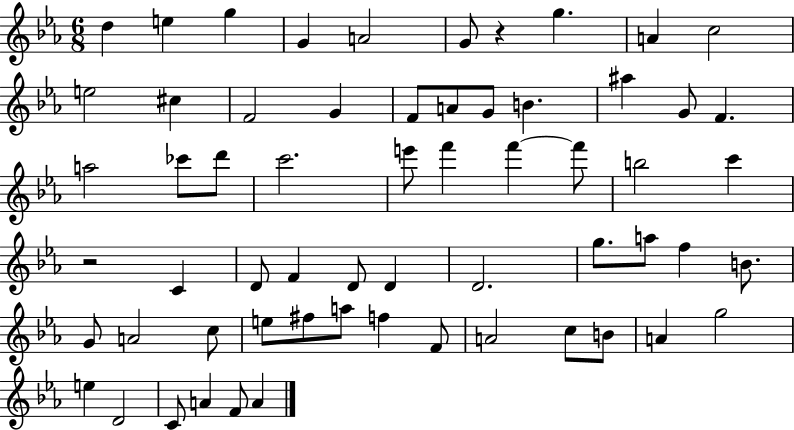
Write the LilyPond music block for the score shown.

{
  \clef treble
  \numericTimeSignature
  \time 6/8
  \key ees \major
  d''4 e''4 g''4 | g'4 a'2 | g'8 r4 g''4. | a'4 c''2 | \break e''2 cis''4 | f'2 g'4 | f'8 a'8 g'8 b'4. | ais''4 g'8 f'4. | \break a''2 ces'''8 d'''8 | c'''2. | e'''8 f'''4 f'''4~ f'''8 | b''2 c'''4 | \break r2 c'4 | d'8 f'4 d'8 d'4 | d'2. | g''8. a''8 f''4 b'8. | \break g'8 a'2 c''8 | e''8 fis''8 a''8 f''4 f'8 | a'2 c''8 b'8 | a'4 g''2 | \break e''4 d'2 | c'8 a'4 f'8 a'4 | \bar "|."
}